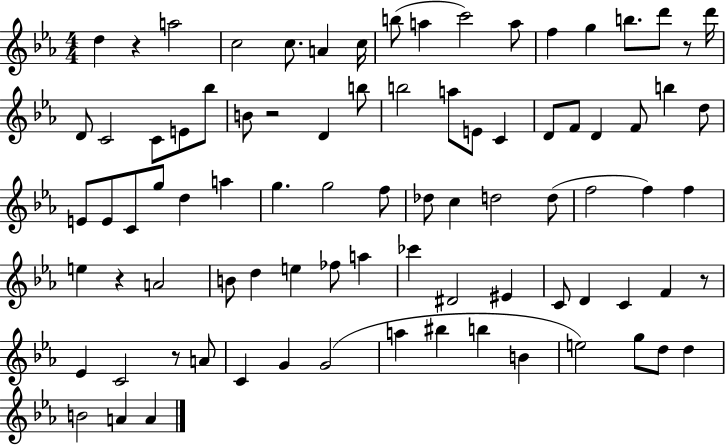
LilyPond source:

{
  \clef treble
  \numericTimeSignature
  \time 4/4
  \key ees \major
  d''4 r4 a''2 | c''2 c''8. a'4 c''16 | b''8( a''4 c'''2) a''8 | f''4 g''4 b''8. d'''8 r8 d'''16 | \break d'8 c'2 c'8 e'8 bes''8 | b'8 r2 d'4 b''8 | b''2 a''8 e'8 c'4 | d'8 f'8 d'4 f'8 b''4 d''8 | \break e'8 e'8 c'8 g''8 d''4 a''4 | g''4. g''2 f''8 | des''8 c''4 d''2 d''8( | f''2 f''4) f''4 | \break e''4 r4 a'2 | b'8 d''4 e''4 fes''8 a''4 | ces'''4 dis'2 eis'4 | c'8 d'4 c'4 f'4 r8 | \break ees'4 c'2 r8 a'8 | c'4 g'4 g'2( | a''4 bis''4 b''4 b'4 | e''2) g''8 d''8 d''4 | \break b'2 a'4 a'4 | \bar "|."
}